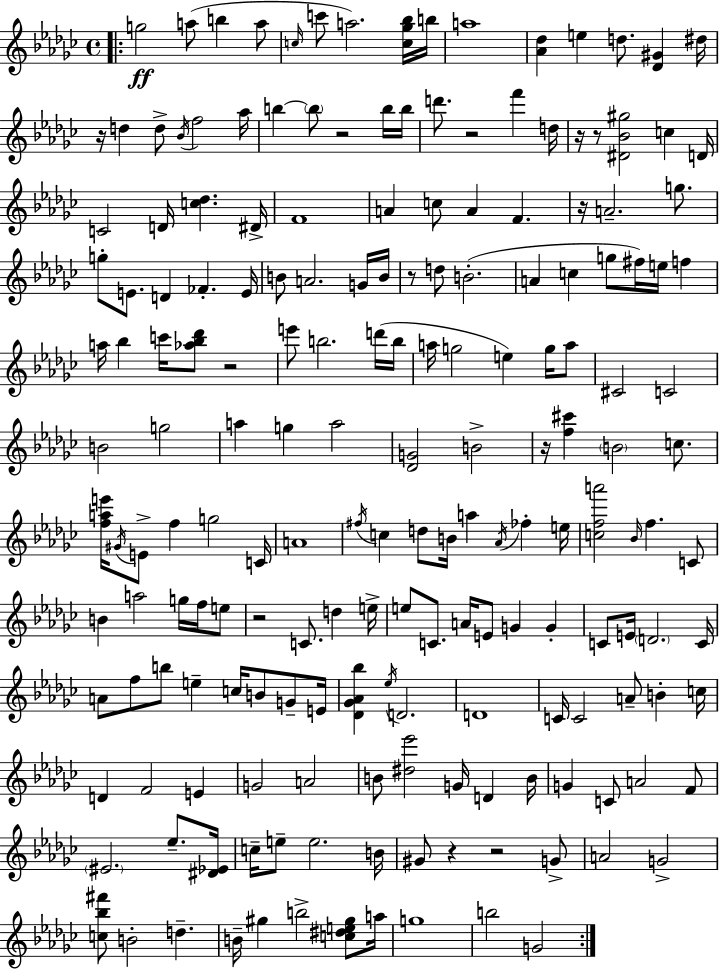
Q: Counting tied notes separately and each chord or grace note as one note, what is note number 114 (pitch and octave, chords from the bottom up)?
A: E4